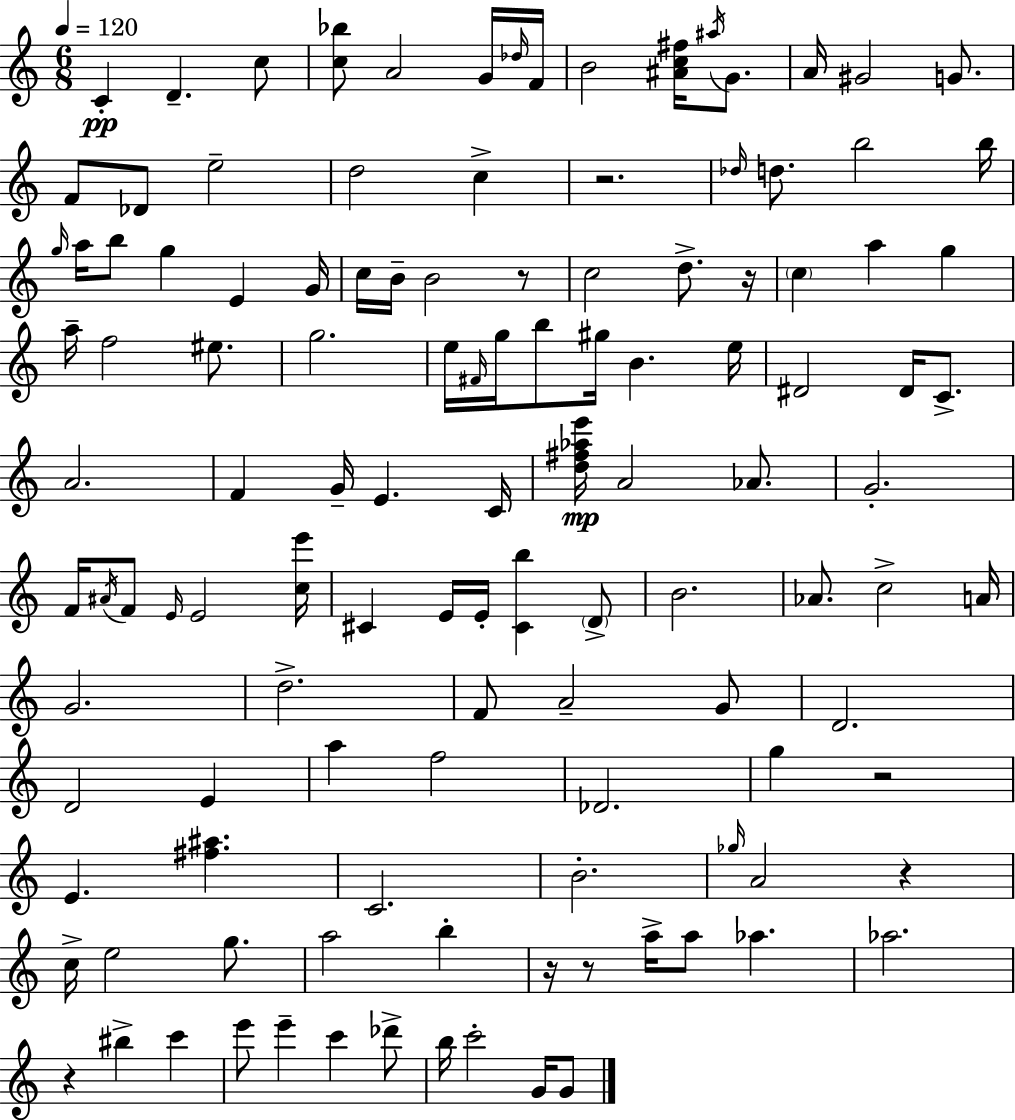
X:1
T:
M:6/8
L:1/8
Q:1/4=120
K:Am
!pp!.C2 !tenuto!D3 c | [c_b] A4 G/2 {_d/2} F/2 | B4 [^Ac^f]/2 {/^a/2} G3/2 | A/2 ^G4 =G3/2 |
F _D !tenuto!e4 | d4 !accent!c2 | z6 | {_d/2} =d3/2 b4 b/2 |
{g/2} a/2 b g2 E2 G/2 | c/2 !tenuto!B/2 B4 z | c4 !accent!d3/2 z/2 | c2 a2 g2 |
!tenuto!a/2 f4 ^e3/2 | g6 | e/2 {^F/2} g/2 b ^g/2 B3 e/2 | ^D4 ^D/2 !accent!C3/2 |
A6 | F2 !tenuto!G/2 E3 C/2 | !mp![d^f_ae']/2 =A4 _A3/2 | .G6 |
F/2 {/^A/2} F {E/2} E4 [ce']/2 | ^C2 E/2 .E/2 [^Cb]2 !accent!D | B6 | _A3/2 !accent!c4 =A/2 |
G6 | !accent!d6 | F !tenuto!A4 G | D6 |
D4 E2 | a2 f4 | _D6 | g2 z4 |
E3 [^f^a]3 | C6 | .B6 | {_g/2} A4 z2 |
!accent!c/2 e4 g3/2 | a4 .b2 | z/2 z !accent!a/2 a _a3 | _a6 |
z2 !accent!^b2 c'2 | e' !tenuto!e'2 c'2 !accent!_d' | b/2 .c'4 G/2 G |]